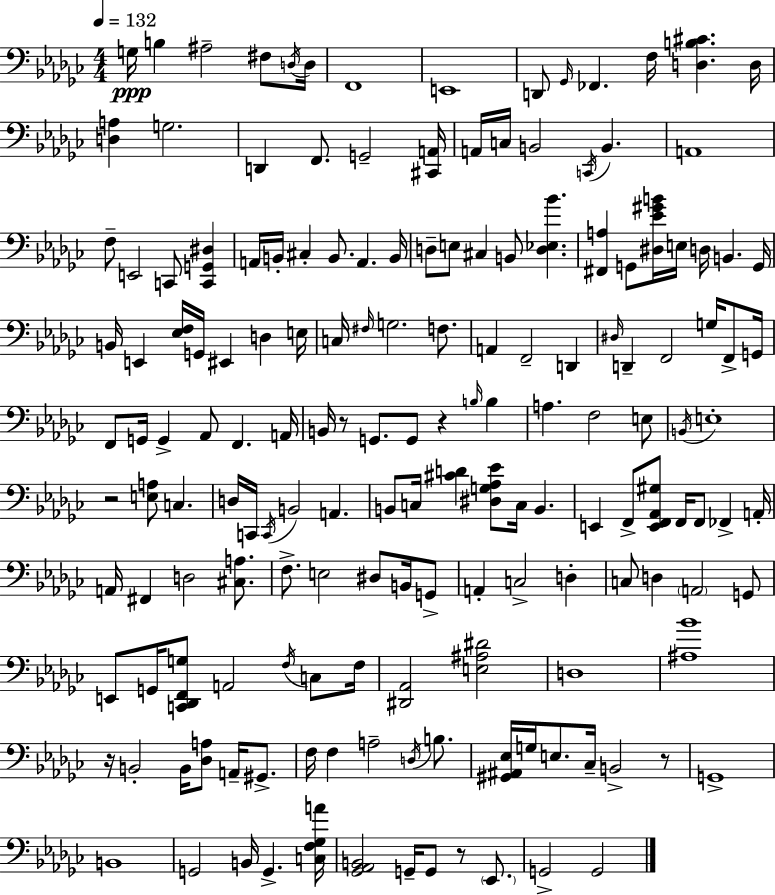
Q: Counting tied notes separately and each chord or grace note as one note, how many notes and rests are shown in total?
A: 164